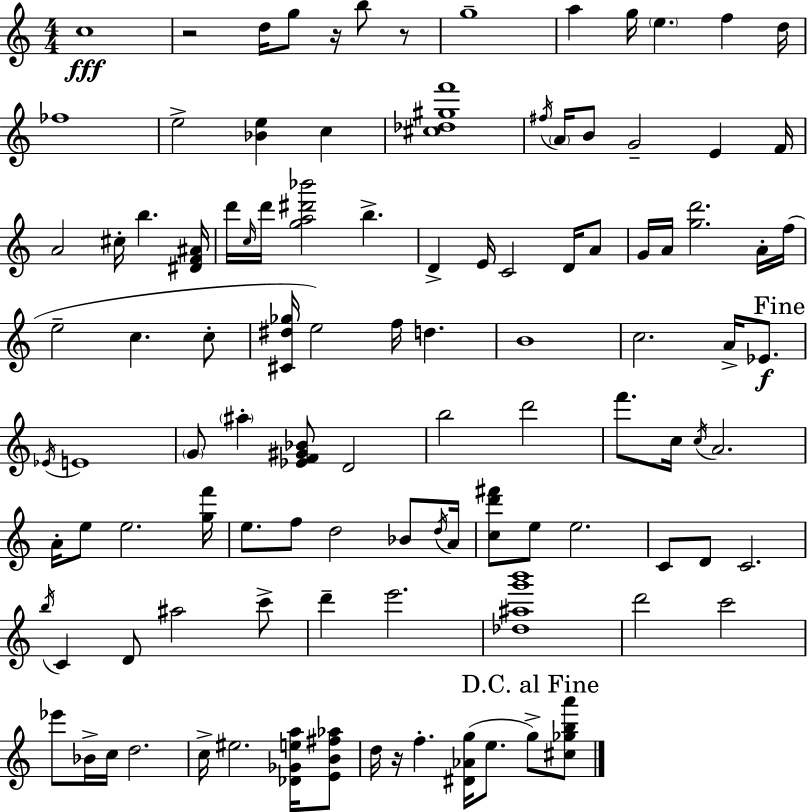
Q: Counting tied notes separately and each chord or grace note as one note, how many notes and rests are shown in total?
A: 107